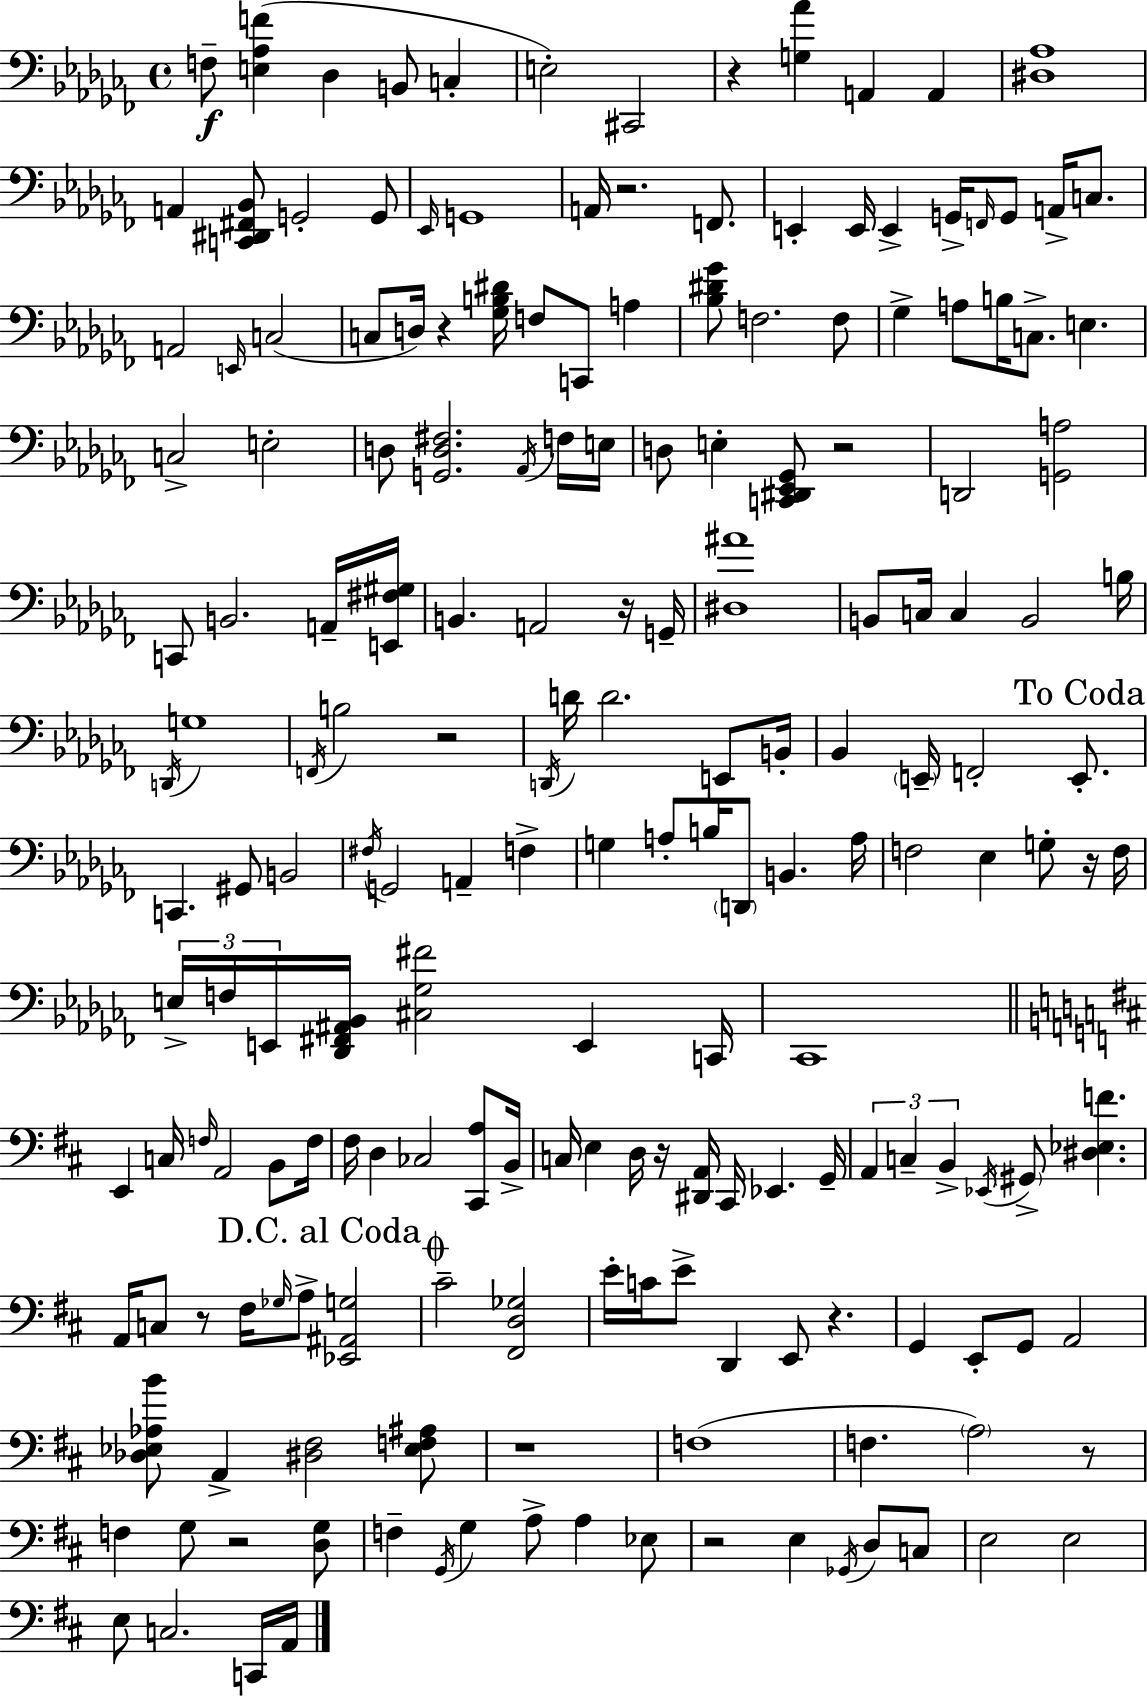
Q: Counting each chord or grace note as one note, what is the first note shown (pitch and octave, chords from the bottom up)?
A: F3